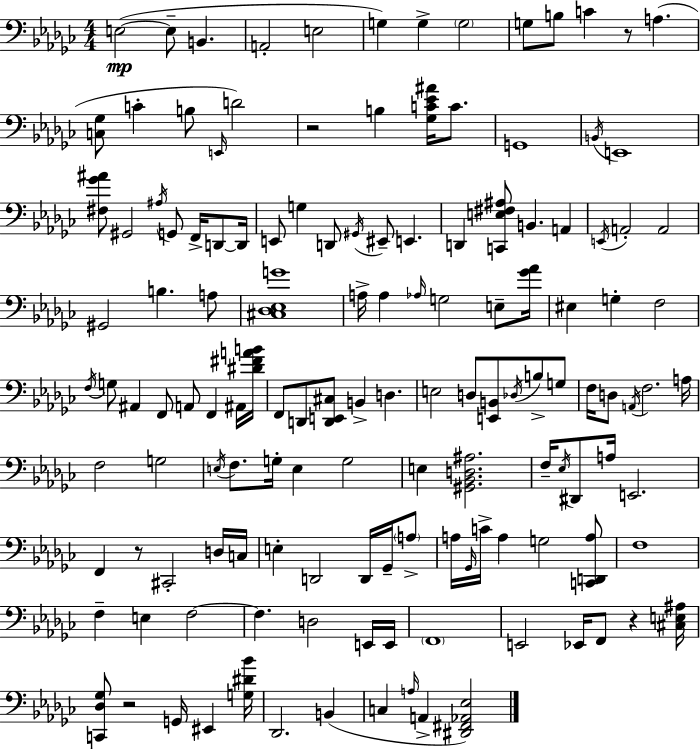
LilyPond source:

{
  \clef bass
  \numericTimeSignature
  \time 4/4
  \key ees \minor
  e2~(\mp e8-- b,4. | a,2-. e2 | g4) g4-> \parenthesize g2 | g8 b8 c'4 r8 a4.( | \break <c ges>8 c'4-. b8 \grace { e,16 }) d'2 | r2 b4 <ges c' ees' ais'>16 c'8. | g,1 | \acciaccatura { b,16 } e,1 | \break <fis ges' ais'>8 gis,2 \acciaccatura { ais16 } g,8 f,16-> d,8~ d,16 | e,8 g4 d,8 \acciaccatura { gis,16 } eis,8-- e,4. | d,4 <c, e fis ais>8 b,4. a,4 | \acciaccatura { e,16 } a,2-. a,2 | \break gis,2 b4. a8 | <cis des ees g'>1 | a16-> a4 \grace { aes16 } g2 e8-- <ges' aes'>16 | eis4 g4-. f2 | \break \acciaccatura { f16 } g8 ais,4 f,8 a,8 f,4 ais,16 <dis' fis' a' b'>16 | f,8 d,8 <d, e, cis>8 b,4-> d4. | e2 d8 <e, b,>8 \acciaccatura { des16 } b8-> g8 | f16 d8 \acciaccatura { a,16 } f2. a16 | \break f2 g2 | \acciaccatura { e16 } f8. g16-. e4 g2 | e4 <gis, bes, d ais>2. | f16-- \acciaccatura { ees16 } dis,8 a16 e,2. | \break f,4 r8 cis,2-. d16 c16 | e4-. d,2 d,16 ges,16-- \parenthesize a8-> | a16 \grace { ges,16 } c'16-> a4 g2 <c, d, a>8 | f1 | \break f4-- e4 f2~ | f4. d2 e,16 e,16 | \parenthesize f,1 | e,2 ees,16 f,8 r4 <cis e ais>16 | \break <c, des ges>8 r2 g,16 eis,4 <g dis' bes'>16 | des,2. b,4( | c4 \grace { a16 } a,4-> <dis, fis, aes, ees>2) | \bar "|."
}